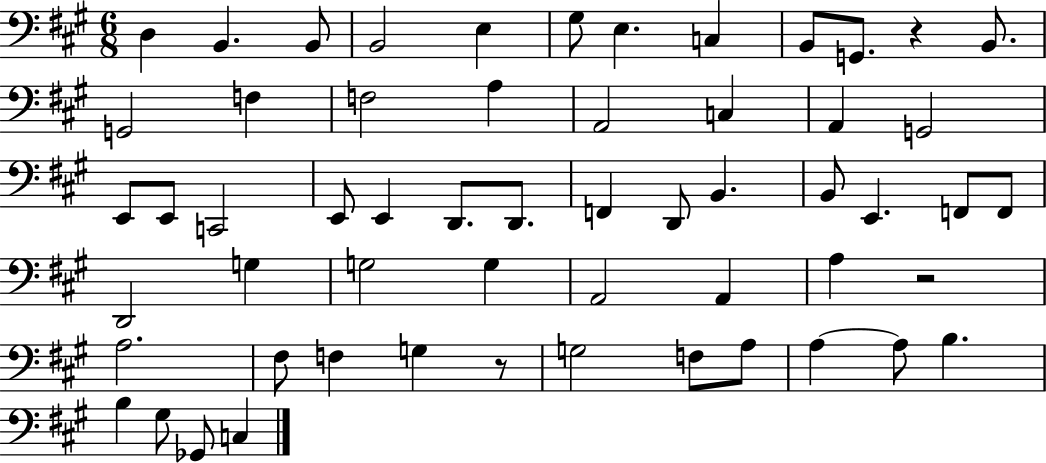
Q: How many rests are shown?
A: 3